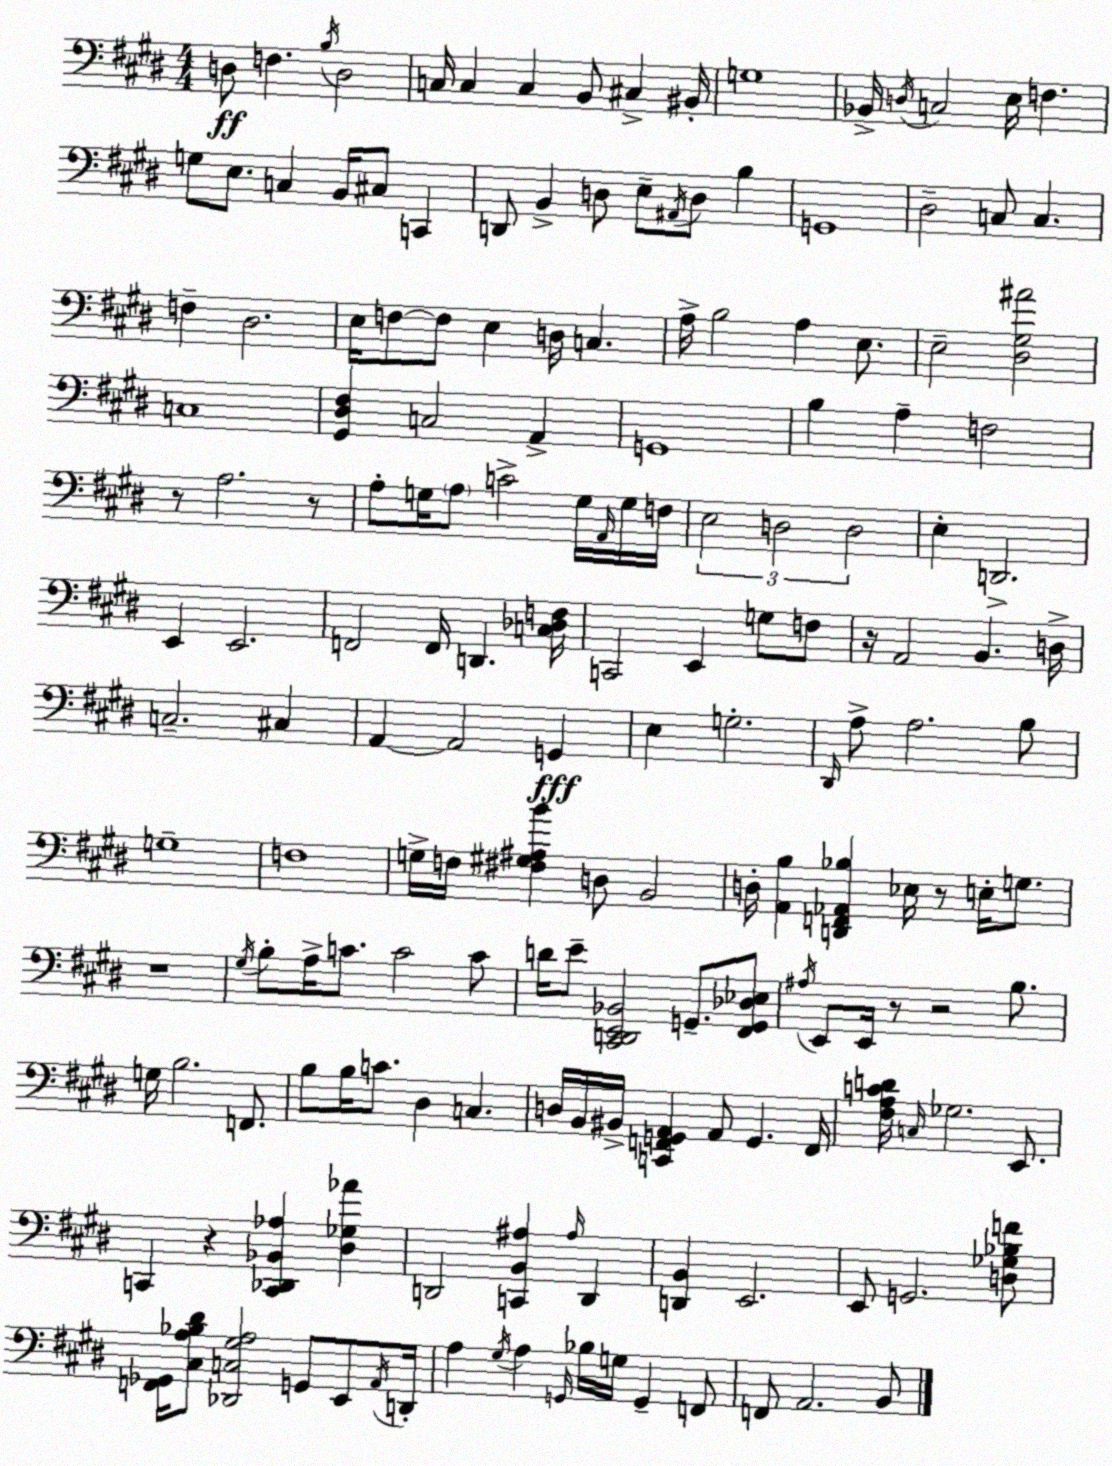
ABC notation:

X:1
T:
M:4/4
L:1/8
K:E clef=bass
!ff!=D, =F,3 {/B,/2} =D,4 | =C,/2 =C,2 =C,2 B,, !accent!^C,2 .^B,,/2 | =G,8 | !accent!_B,,/2 {/=D,/2} =C,4 E,/2 =F,3 |
=G, E,3/2 =C,2 B,,/2 ^C, =C,,2 | =D,, !accent!B,,2 =D, !tenuto!E, {/^A,,/2} =D, B,2 | =G,,8 | !tenuto!D,4 =C, =C,3 |
!tenuto!=F,2 D,6 | E,/2 =F,- =F, E,2 =D,/2 =C,3 | !accent!A,/2 B,4 A,2 E,3/2 | !tenuto!E,4 [D,G,^A]4 |
=C,8 | [G,,D,F,]2 =C,4 !accent!A,,2 | =G,,8 | B,2 !tenuto!A,2 =F,4 |
z A,6 z | .A, =G,/2 A, !accent!=C4 =G,/2 {A,,/2} =G,/2 =F,/2 | (3E,4 =D,4 =D,4 | .E,2 !accent!=D,,6 |
E,,2 E,,6 | =F,,4 =F,,/2 =D,,3 [=C,_D,=F,]/2 | =C,,4 E,,2 =G, =F, | z/2 A,,4 B,,3 !accent!=D,/2 |
!tenuto!=C,6 ^C,2 | A,,2- A,,4 !fff!=G,,2 | E,2 .=G,6 | {D,,/2} !accent!A, A,6 B, |
!tenuto!=G,8 | =F,8 | !accent!=G,/2 =F,/2 [^F,^G,^A,B]2 =D, B,,4 | .=D,/2 [A,,B,]2 [=D,,=F,,_A,,_B,]2 _E,/2 z .=E,/2 =G,3/2 |
z8 | {/G,/2} .B, !accent!A,/2 =C3/2 =C4 =C | =D/2 !tenuto!E [C,,=D,,E,,_B,,]4 !tenuto!=G,,3/2 [F,,=G,,_D,_E,] | {/^A,/2} E,, E,,/2 z z4 B,3/2 |
=G,/2 B,6 =F,,3/2 | B, B,/2 =C3/2 D,2 =C,3 | =D,/2 B,,/2 !accent!^B,,/2 [=C,,=F,,=G,,A,,]2 A,, =G,,3 =F,,/2 | [F,A,=C=D]/2 {=C,/2} _G,6 E,,3/2 |
=C,,2 z2 [=C,,_D,,_B,,_A,]2 [^D,_G,_A]2 | =D,,4 [=C,,B,,^A,]2 {^A,/2} =D,,2 | [=D,,B,,]2 E,,6 | E,, =G,,6 [=D,_G,_B,=F] |
[=F,,_G,,]/2 [C,A,_B,D] [_D,,=C,^G,A,]4 =G,, E,, {/A,,/2} .=D,,/2 | A,2 {/G,/2} A,2 {=G,,/2} _B,/2 =G,/2 !tenuto!=G,,2 =F,, | =F,, A,,6 B,, |]